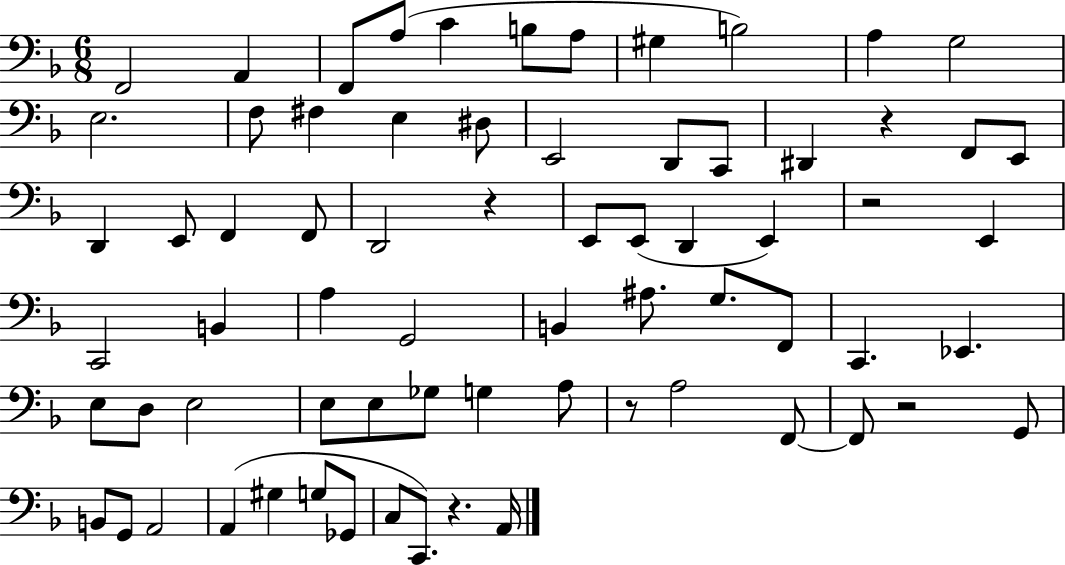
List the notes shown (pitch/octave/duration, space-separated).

F2/h A2/q F2/e A3/e C4/q B3/e A3/e G#3/q B3/h A3/q G3/h E3/h. F3/e F#3/q E3/q D#3/e E2/h D2/e C2/e D#2/q R/q F2/e E2/e D2/q E2/e F2/q F2/e D2/h R/q E2/e E2/e D2/q E2/q R/h E2/q C2/h B2/q A3/q G2/h B2/q A#3/e. G3/e. F2/e C2/q. Eb2/q. E3/e D3/e E3/h E3/e E3/e Gb3/e G3/q A3/e R/e A3/h F2/e F2/e R/h G2/e B2/e G2/e A2/h A2/q G#3/q G3/e Gb2/e C3/e C2/e. R/q. A2/s